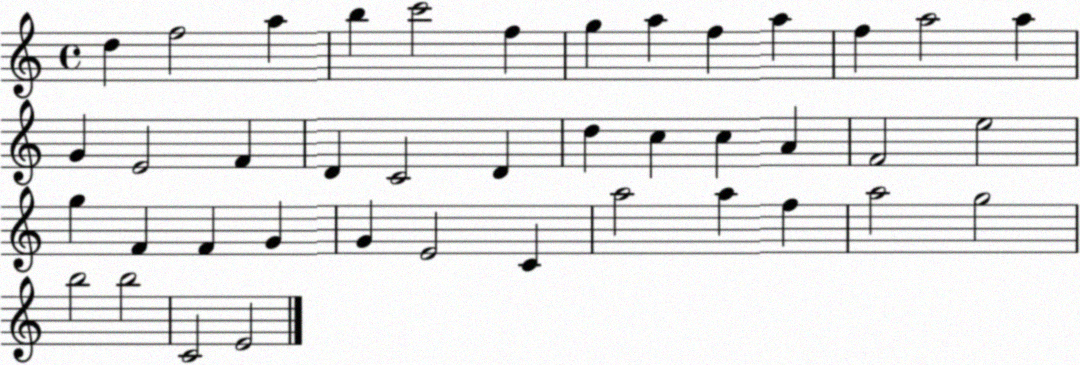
X:1
T:
M:C
L:1/8
K:C
d2 f4 a2 | b2 c'4 f2 | g2 a2 f2 a2 | f2 a4 a2 |
G2 E4 F2 | D2 C4 D2 | d2 c2 c2 A2 | F4 e4 |
g2 F2 F2 G2 | G2 E4 C2 | a4 a2 f2 | a4 g4 |
b4 b4 | C4 E4 |]